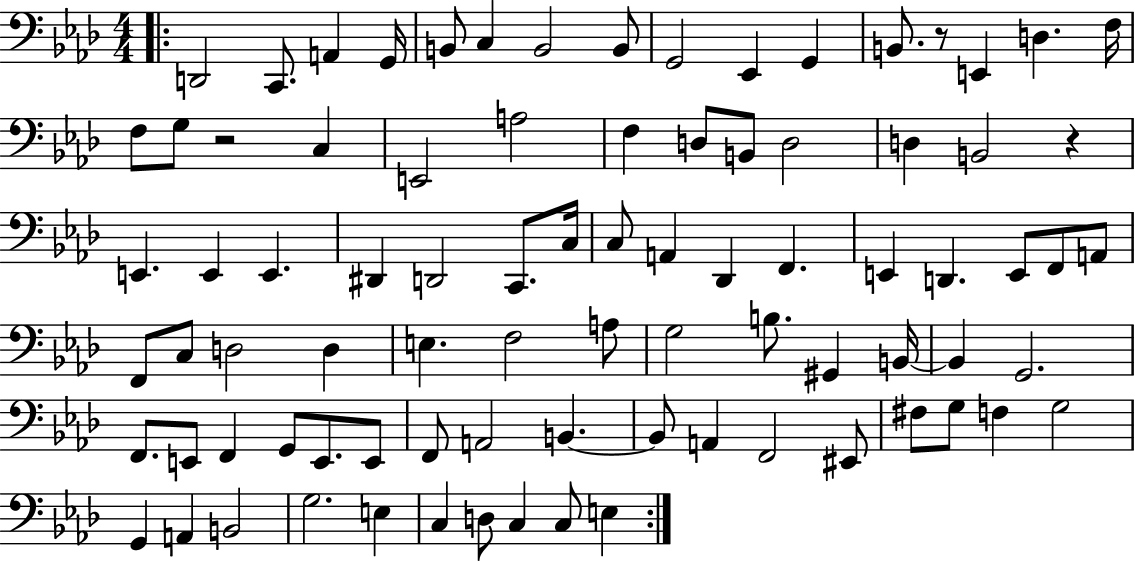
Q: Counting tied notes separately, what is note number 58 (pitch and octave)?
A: F2